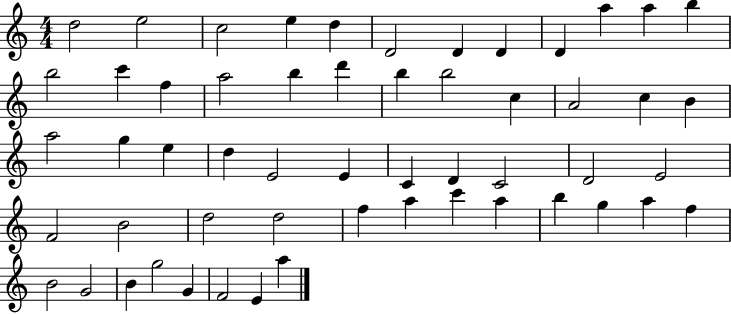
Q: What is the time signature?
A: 4/4